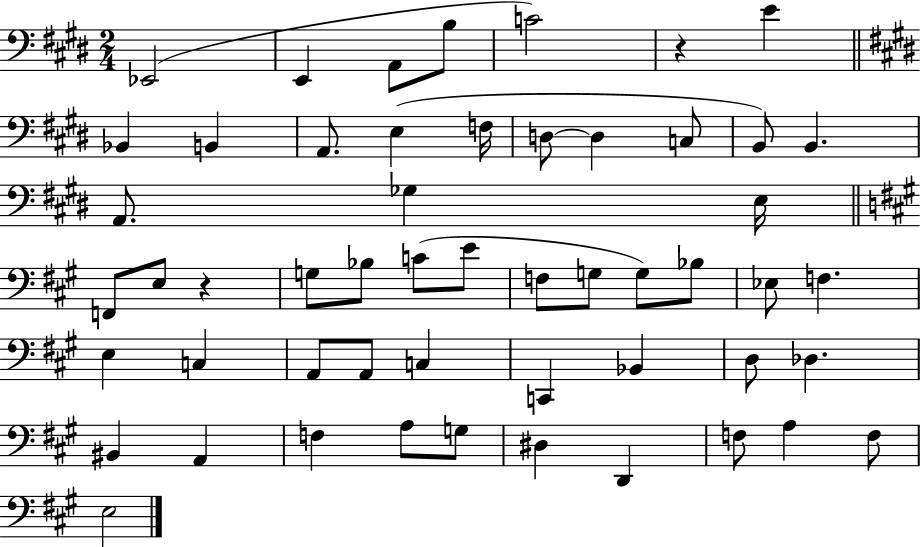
{
  \clef bass
  \numericTimeSignature
  \time 2/4
  \key e \major
  ees,2( | e,4 a,8 b8 | c'2) | r4 e'4 | \break \bar "||" \break \key e \major bes,4 b,4 | a,8. e4( f16 | d8~ d4 c8 | b,8) b,4. | \break a,8. ges4 e16 | \bar "||" \break \key a \major f,8 e8 r4 | g8 bes8 c'8( e'8 | f8 g8 g8) bes8 | ees8 f4. | \break e4 c4 | a,8 a,8 c4 | c,4 bes,4 | d8 des4. | \break bis,4 a,4 | f4 a8 g8 | dis4 d,4 | f8 a4 f8 | \break e2 | \bar "|."
}